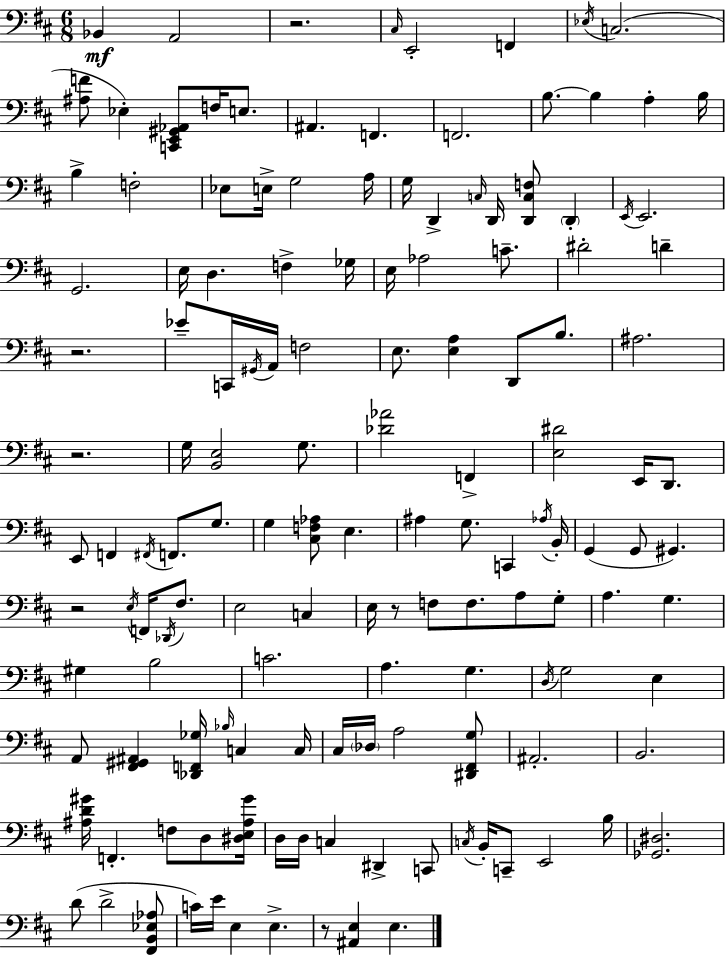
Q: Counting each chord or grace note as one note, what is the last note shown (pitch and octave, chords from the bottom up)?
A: E3